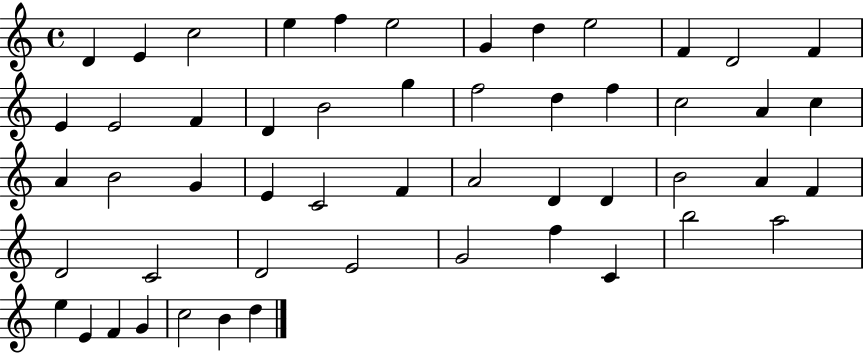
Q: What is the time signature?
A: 4/4